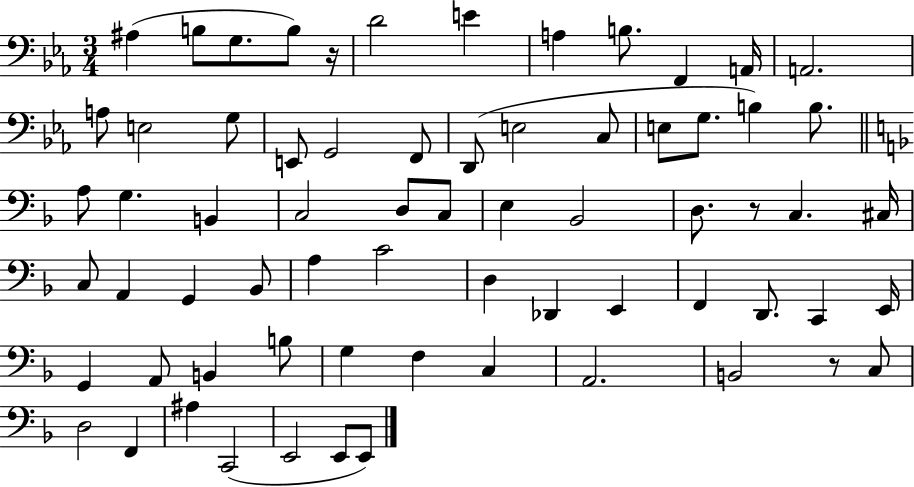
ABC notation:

X:1
T:
M:3/4
L:1/8
K:Eb clef=bass
(^A,2 =B, G,3/2 =B,) z/2 | D4 =E2 | =A,2 =B,3/2 F,,2 =A,,/2 | =A,,6 |
=A, =E,4 G, | =E,, G,,4 F,, | (D,, =E,4 C, | =E, G,3/2 =B,2) =B,3/2 ||
K:F clef=bass
A, G,3 =B,,2 | C,4 D, C, | E,2 B,,4 | D,3/2 z C,3 ^C,/2 |
C, A,,2 G,,2 B,, | A,2 C4 | D,2 _D,,2 E,,2 | F,,2 D,,3/2 C,,2 E,,/2 |
G,,2 A,, =B,,2 =B, | G,2 F,2 C,2 | A,,6 | =B,,4 z C, |
D,4 F,,2 | ^A,2 (C,,4 | E,,4 E,, E,,) |]